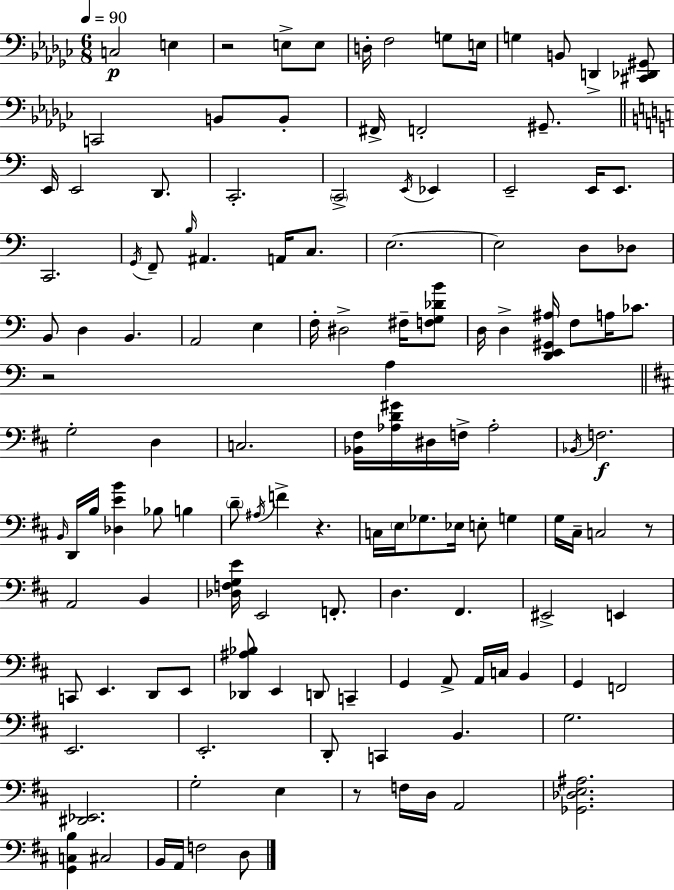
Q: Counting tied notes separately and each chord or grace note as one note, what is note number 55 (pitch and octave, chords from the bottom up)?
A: A3